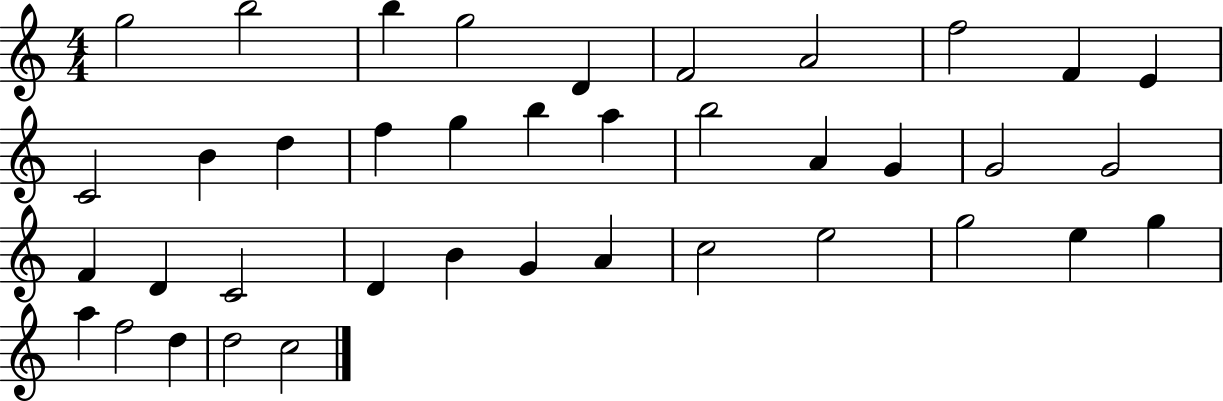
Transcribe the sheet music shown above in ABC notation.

X:1
T:
M:4/4
L:1/8
K:C
g4 b4 | b2 g4 D2 | F4 A4 | f4 F2 E2 |
C4 B2 d2 | f2 g2 b2 a2 | b4 A2 G2 | G4 G4 |
F2 D2 C4 | D2 B2 G2 A2 | c4 e4 | g4 e2 g2 |
a2 f4 d2 | d4 c4 |]